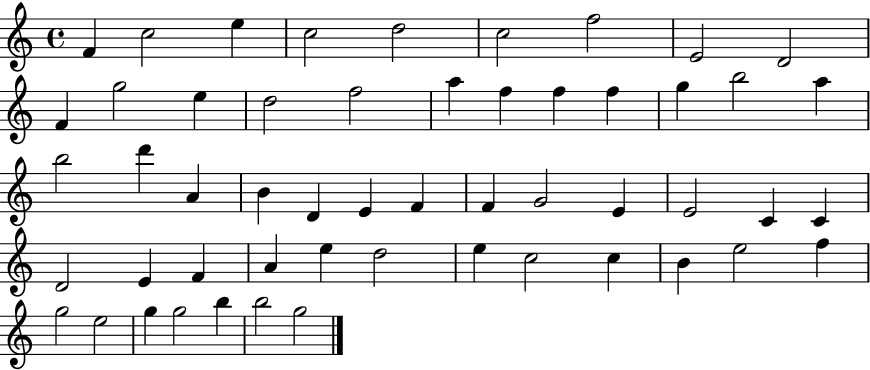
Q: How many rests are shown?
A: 0